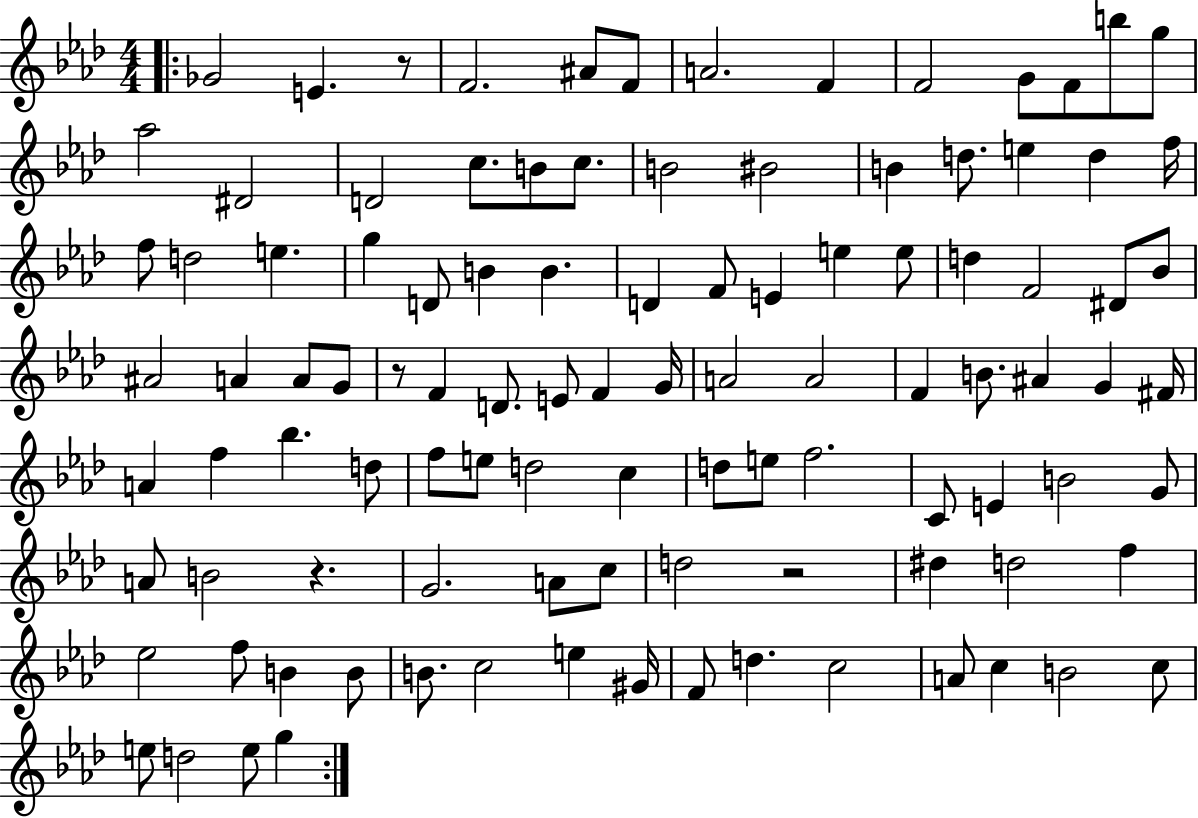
X:1
T:
M:4/4
L:1/8
K:Ab
|: _G4 =E3 z | F6 ^A F | =A6 F2 | F4 G F =b g |
a4 ^D4 | =D4 c3/2 =B c3/2 | =B4 ^B4 | =B2 =d3/2 =e2 =d2 f/2 |
f =d4 =e3 | g2 =D =B2 =B3 | =D2 F =E2 =e2 =e | =d2 F4 ^D B |
^A4 =A2 =A G | z F2 =D3/2 =E F2 G/2 | =A4 =A4 | F2 =B3/2 ^A2 G2 ^F/2 |
=A2 f2 b3 =d | f =e =d4 c2 | =d =e f6 | C =E2 =B4 G |
=A =B4 z3 | G6 =A c | =d4 z4 | ^d2 =d4 f2 |
e4 f =B2 =B | =B3/2 c4 =e2 ^G/2 | F =d3 c4 | =A c2 =B4 c |
=e =d4 =e g2 :|